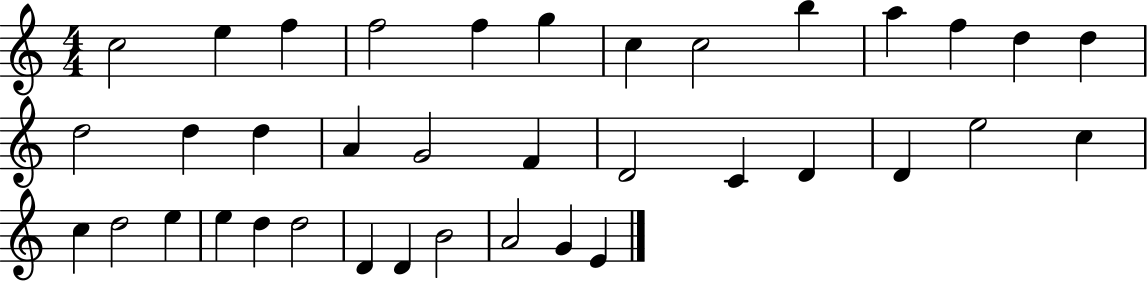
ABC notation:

X:1
T:
M:4/4
L:1/8
K:C
c4 e2 f2 | f4 f2 g2 | c2 c4 b2 | a2 f2 d2 d2 |
d4 d2 d2 | A2 G4 F2 | D4 C2 D2 | D2 e4 c2 |
c2 d4 e2 | e2 d2 d4 | D2 D2 B4 | A4 G2 E2 |]